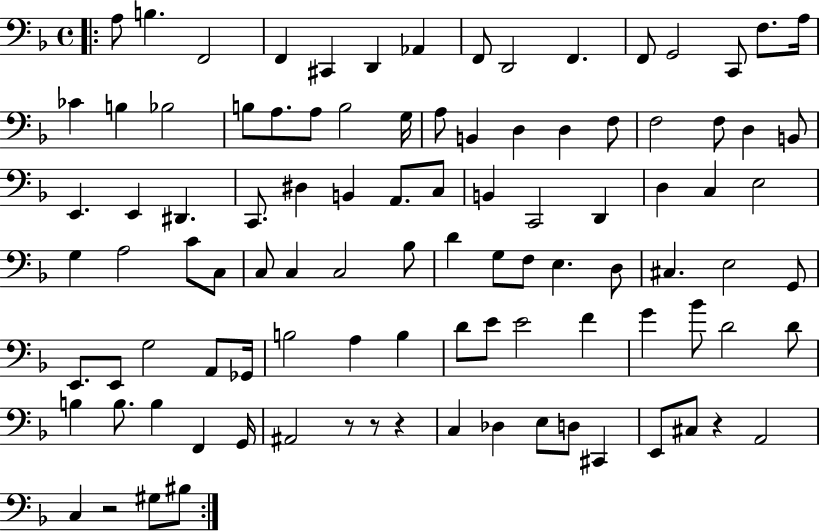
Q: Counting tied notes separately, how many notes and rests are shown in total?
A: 100